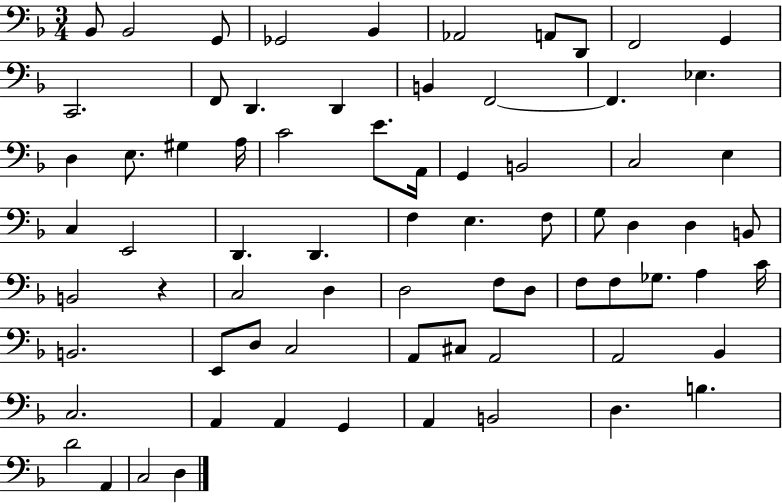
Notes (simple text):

Bb2/e Bb2/h G2/e Gb2/h Bb2/q Ab2/h A2/e D2/e F2/h G2/q C2/h. F2/e D2/q. D2/q B2/q F2/h F2/q. Eb3/q. D3/q E3/e. G#3/q A3/s C4/h E4/e. A2/s G2/q B2/h C3/h E3/q C3/q E2/h D2/q. D2/q. F3/q E3/q. F3/e G3/e D3/q D3/q B2/e B2/h R/q C3/h D3/q D3/h F3/e D3/e F3/e F3/e Gb3/e. A3/q C4/s B2/h. E2/e D3/e C3/h A2/e C#3/e A2/h A2/h Bb2/q C3/h. A2/q A2/q G2/q A2/q B2/h D3/q. B3/q. D4/h A2/q C3/h D3/q